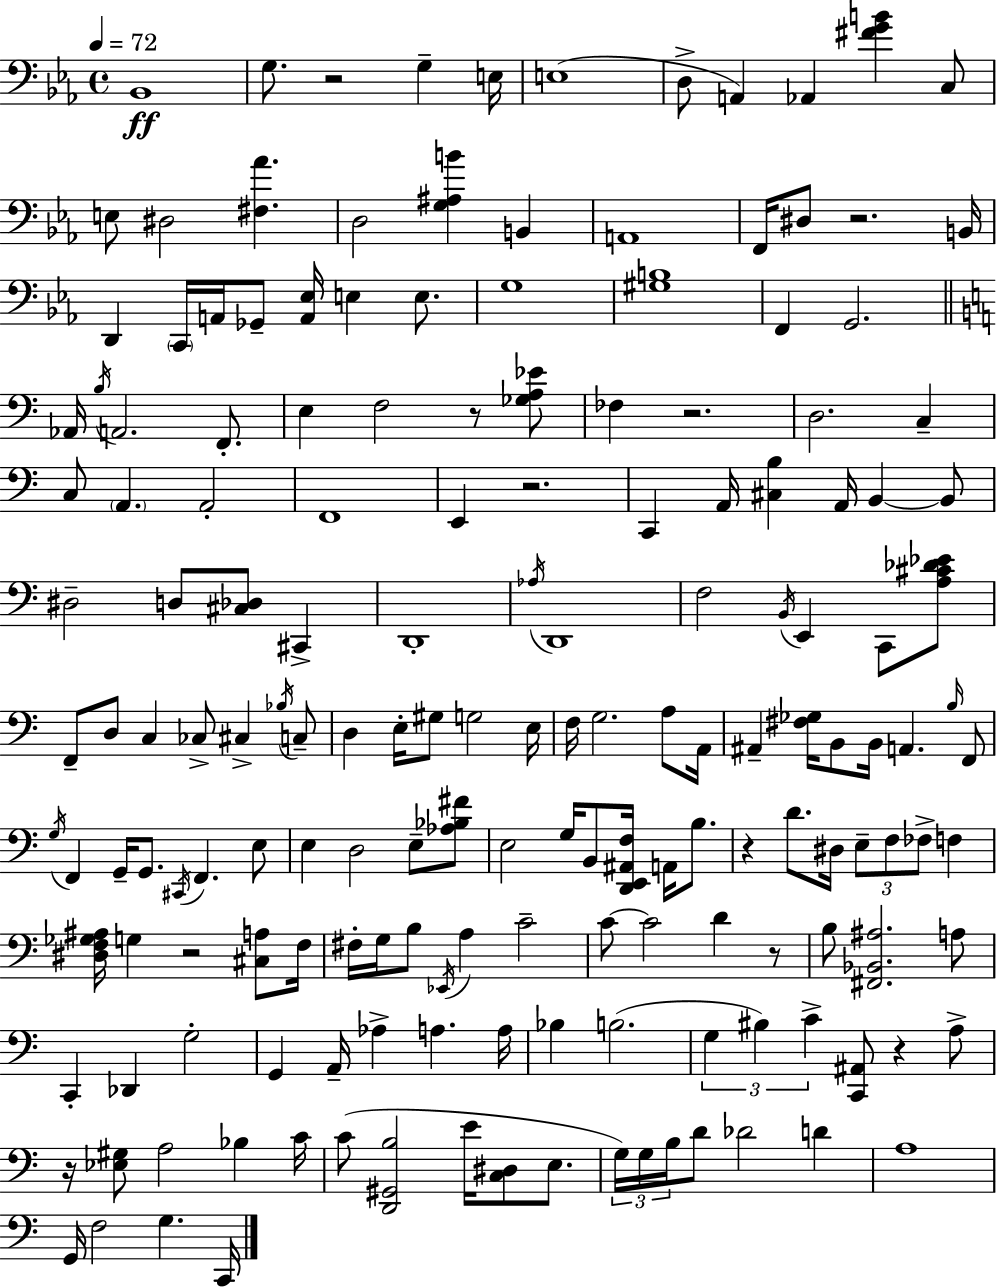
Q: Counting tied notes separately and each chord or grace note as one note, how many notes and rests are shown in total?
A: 171